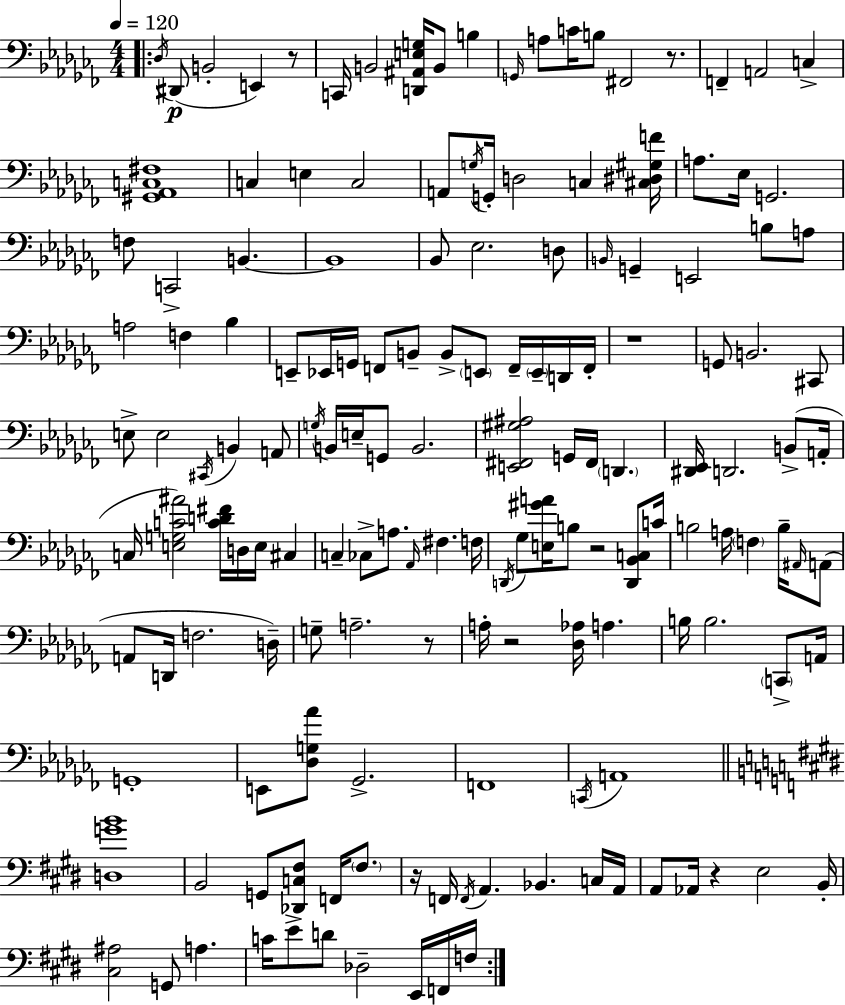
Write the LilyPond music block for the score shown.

{
  \clef bass
  \numericTimeSignature
  \time 4/4
  \key aes \minor
  \tempo 4 = 120
  \repeat volta 2 { \bar ".|:" \acciaccatura { des16 }(\p dis,8 b,2-. e,4) r8 | c,16 b,2 <d, ais, e g>16 b,8 b4 | \grace { g,16 } a8 c'16 b8 fis,2 r8. | f,4-- a,2 c4-> | \break <gis, aes, c fis>1 | c4 e4 c2 | a,8 \acciaccatura { g16 } g,16-. d2 c4 <cis dis gis f'>16 | a8. ees16 g,2. | \break f8 c,2-> b,4.~ | b,1 | bes,8 ees2. d8 | \grace { b,16 } g,4-- e,2 b8 a8 | \break a2 f4 bes4 | e,8-- ees,16 g,16 f,8 b,8-- b,8-> \parenthesize e,8 f,16-- \parenthesize e,16-- d,16 f,16-. | r1 | g,8 b,2. cis,8 | \break e8-> e2 \acciaccatura { cis,16 } b,4 a,8 | \acciaccatura { g16 } b,16 e16-- g,8 b,2. | <e, fis, gis ais>2 g,16 fis,16 \parenthesize d,4. | <dis, ees,>16 d,2. b,8->( a,16-. | \break c16 <e g c' ais'>2) <c' d' fis'>16 d16 e16 cis4 | c4-- ces8-> a8. \grace { aes,16 } fis4. f16 | \acciaccatura { d,16 } ges8 <e gis' a'>16 b8 r2 <d, bes, c>8 c'16 | b2 a16 \parenthesize f4 b16-- \grace { ais,16 } a,8( | \break a,8 d,16 f2. d16--) | g8-- a2.-- r8 | a16-. r2 <des aes>16 a4. | b16 b2. \parenthesize c,8-> a,16 | \break g,1-. | e,8 <des g aes'>8 ges,2.-> | f,1 | \acciaccatura { c,16 } a,1 | \break \bar "||" \break \key e \major <d g' b'>1 | b,2 g,8 <des, c fis>8 f,16 \parenthesize fis8. | r16 f,16 \acciaccatura { f,16 } a,4. bes,4. c16 a,16 | a,8 aes,16 r4 e2 b,16-. | \break <cis ais>2 g,8 a4. | c'16 e'8-> d'8 des2-- e,16 f,16 f16 | }
}